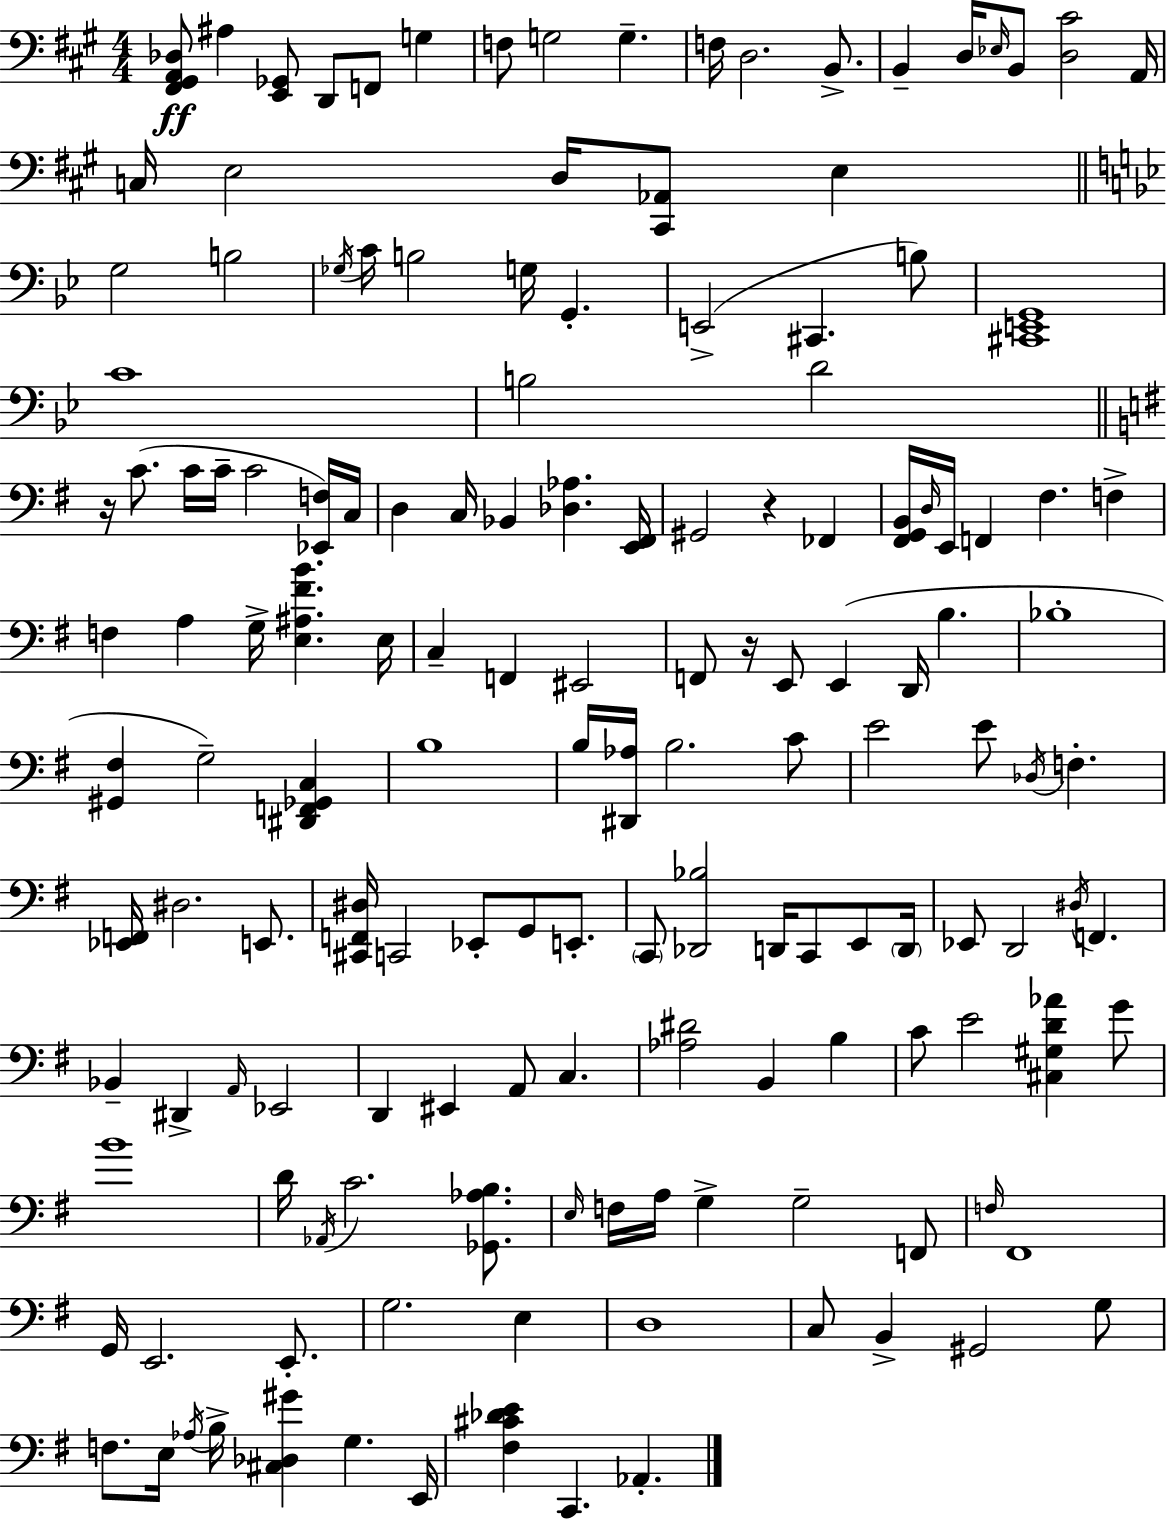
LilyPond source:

{
  \clef bass
  \numericTimeSignature
  \time 4/4
  \key a \major
  <fis, gis, a, des>8\ff ais4 <e, ges,>8 d,8 f,8 g4 | f8 g2 g4.-- | f16 d2. b,8.-> | b,4-- d16 \grace { ees16 } b,8 <d cis'>2 a,16 | \break c16 e2 d16 <cis, aes,>8 e4 | \bar "||" \break \key bes \major g2 b2 | \acciaccatura { ges16 } c'16 b2 g16 g,4.-. | e,2->( cis,4. b8) | <cis, e, g,>1 | \break c'1 | b2 d'2 | \bar "||" \break \key g \major r16 c'8.( c'16 c'16-- c'2 <ees, f>16) c16 | d4 c16 bes,4 <des aes>4. <e, fis,>16 | gis,2 r4 fes,4 | <fis, g, b,>16 \grace { d16 } e,16 f,4 fis4. f4-> | \break f4 a4 g16-> <e ais fis' b'>4. e16 | c4-- f,4 eis,2 | f,8 r16 e,8 e,4( d,16 b4. | bes1-. | \break <gis, fis>4 g2--) <dis, f, ges, c>4 | b1 | b16 <dis, aes>16 b2. c'8 | e'2 e'8 \acciaccatura { des16 } f4.-. | \break <ees, f,>16 dis2. e,8. | <cis, f, dis>16 c,2 ees,8-. g,8 e,8.-. | \parenthesize c,8 <des, bes>2 d,16 c,8 e,8 \parenthesize d,16 | ees,8 d,2 \acciaccatura { dis16 } f,4. | \break bes,4-- dis,4-> \grace { a,16 } ees,2 | d,4 eis,4 a,8 c4. | <aes dis'>2 b,4 b4 | c'8 e'2 <cis gis d' aes'>4 g'8 | \break b'1 | d'16 \acciaccatura { aes,16 } c'2. <ges, aes b>8. | \grace { e16 } f16 a16 g4-> g2-- f,8 | \grace { f16 } fis,1 | \break g,16 e,2. e,8.-. | g2. e4 | d1 | c8 b,4-> gis,2 g8 | \break f8. e16 \acciaccatura { aes16 } b16-> <cis des gis'>4 g4. e,16 | <fis cis' des' e'>4 c,4. aes,4.-. | \bar "|."
}